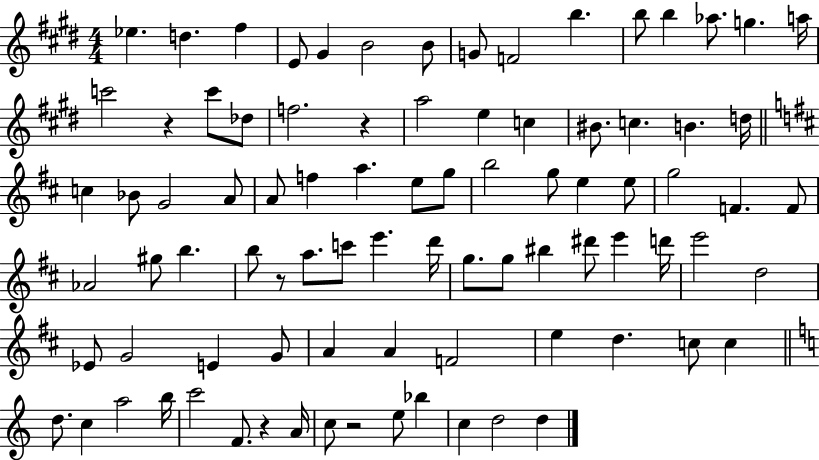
Eb5/q. D5/q. F#5/q E4/e G#4/q B4/h B4/e G4/e F4/h B5/q. B5/e B5/q Ab5/e. G5/q. A5/s C6/h R/q C6/e Db5/e F5/h. R/q A5/h E5/q C5/q B#4/e. C5/q. B4/q. D5/s C5/q Bb4/e G4/h A4/e A4/e F5/q A5/q. E5/e G5/e B5/h G5/e E5/q E5/e G5/h F4/q. F4/e Ab4/h G#5/e B5/q. B5/e R/e A5/e. C6/e E6/q. D6/s G5/e. G5/e B#5/q D#6/e E6/q D6/s E6/h D5/h Eb4/e G4/h E4/q G4/e A4/q A4/q F4/h E5/q D5/q. C5/e C5/q D5/e. C5/q A5/h B5/s C6/h F4/e. R/q A4/s C5/e R/h E5/e Bb5/q C5/q D5/h D5/q